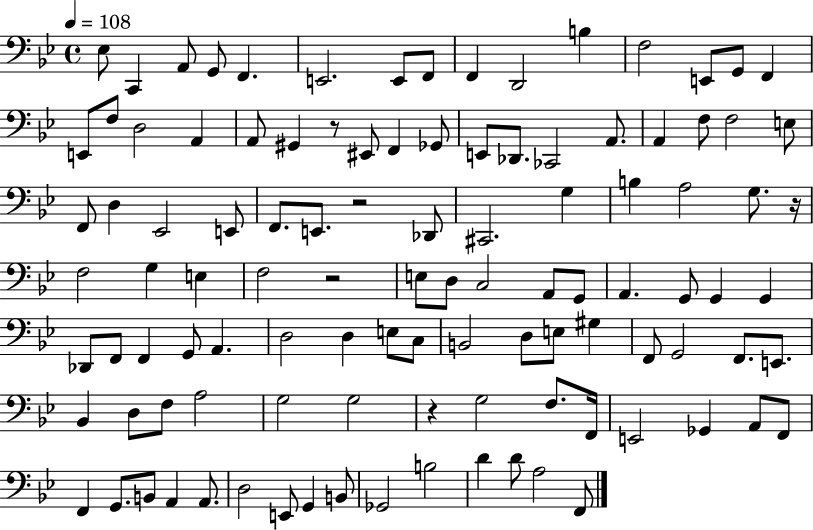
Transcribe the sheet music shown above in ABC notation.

X:1
T:
M:C
L:1/8
Q:1/4=108
K:Bb clef=bass
E, C,,2 A,, G,, F,,3 | =E,,6 =E,, F,, | F,,2 D,,4 =B,2 | F,4 =E,, G,, F,,2 |
=E,, F, D,4 A,,2 | A,, ^G,,2 z ^E,, F,,2 _G,, | =E,, _D,,3/2 _C,,4 A,,3/2 | A,,2 F, F,4 =E, |
F,, D,2 E,,4 =E,, | F,,3/2 =E,,3/2 z4 _D,, | ^C,,6 G,2 | =B,2 A,4 G,3/2 z/2 |
F,4 G,2 =E,2 | F,4 z4 | =E, D, C,4 A,, G,, | A,,3 G,, G,,2 G,,2 |
_D,, F,, F,,2 G,, A,,3 | D,4 D,2 =E, C, | =B,,4 D, =E, ^G,2 | F,, G,,4 F,,3/2 =E,,3/2 |
B,,2 D, F, A,4 | G,4 G,4 | z2 G,4 F,3/2 F,,/2 | =E,,4 _G,,2 A,, F,, |
F,,2 G,,3/2 =B,, A,,2 A,,3/2 | D,4 =E,, G,,2 =B,, | _G,,4 =B,4 | D2 D A,4 F,, |]